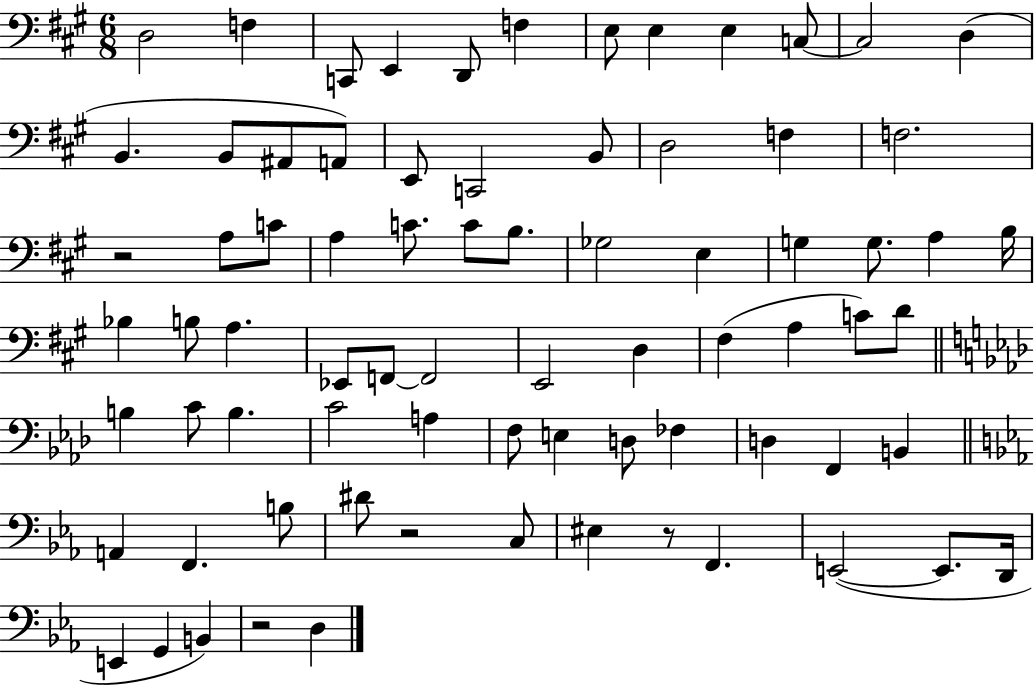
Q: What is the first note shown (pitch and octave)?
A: D3